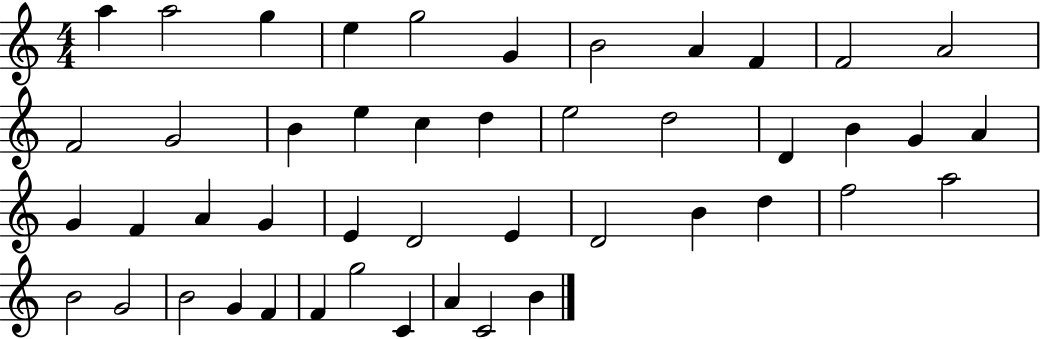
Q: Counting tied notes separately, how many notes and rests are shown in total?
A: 46